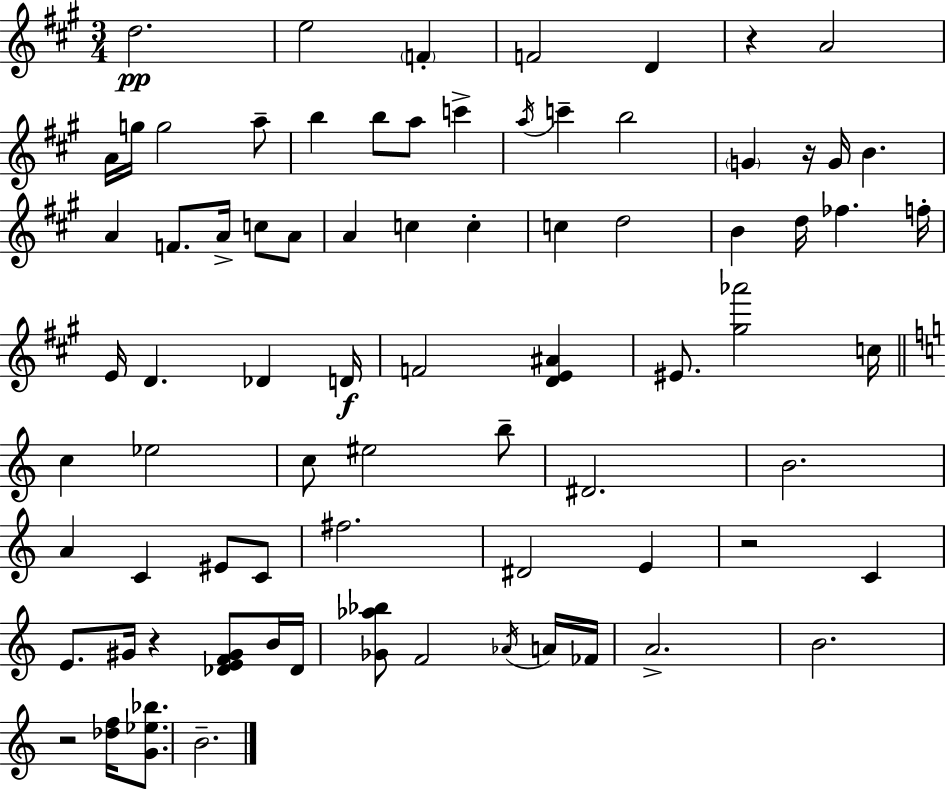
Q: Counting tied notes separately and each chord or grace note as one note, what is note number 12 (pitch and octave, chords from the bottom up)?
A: B5